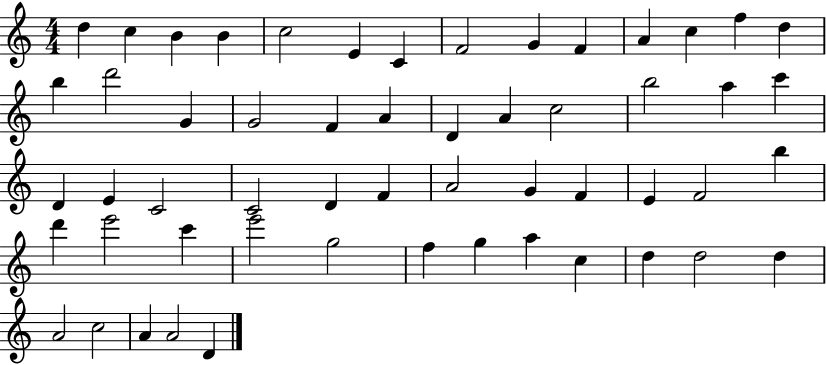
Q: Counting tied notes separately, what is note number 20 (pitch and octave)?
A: A4